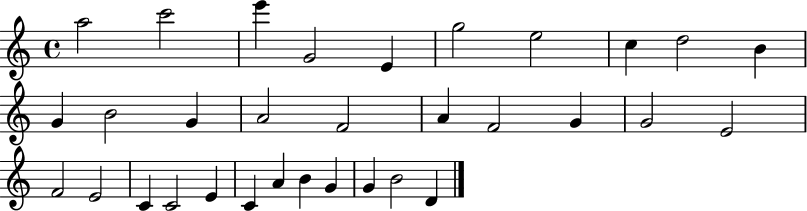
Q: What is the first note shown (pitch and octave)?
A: A5